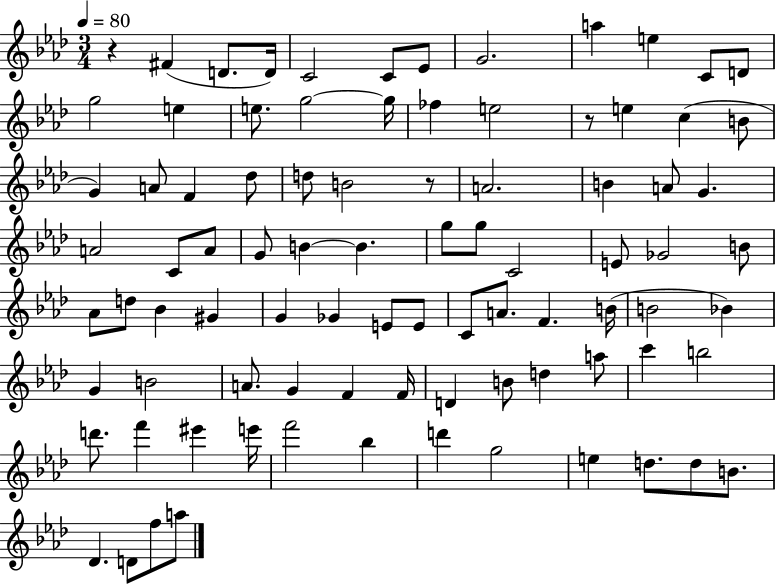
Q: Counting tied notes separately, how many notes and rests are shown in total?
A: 88